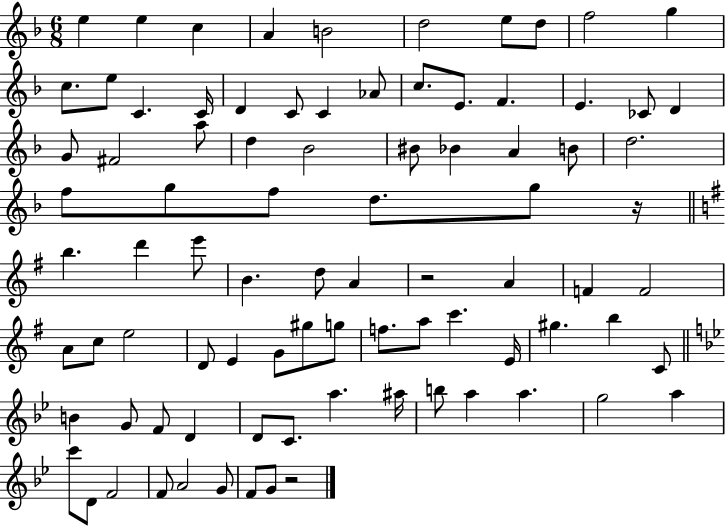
X:1
T:
M:6/8
L:1/8
K:F
e2 e2 c2 | A2 =B4 | d4 e d | f4 g2 |
c3/2 e C3 C/2 | D2 C C2 _A | c3/2 E3/2 F3 | E3 _C D2 |
G ^F4 a | d2 B4 | ^B _B2 A2 =B | d6 |
f g f d3/2 g z/2 ||
K:G
b3 d'2 e' | B3 d A2 | z4 A2 | =F2 =F4 |
A c e4 | D E2 G ^g =g | =f3/2 a c'3 E/2 | ^g3 b2 C ||
K:Bb
=B2 G F D2 | D C3/2 a3 ^a/2 | =b a2 a3 | g4 a2 |
c' D F4 | F A4 G | F G z4 |]